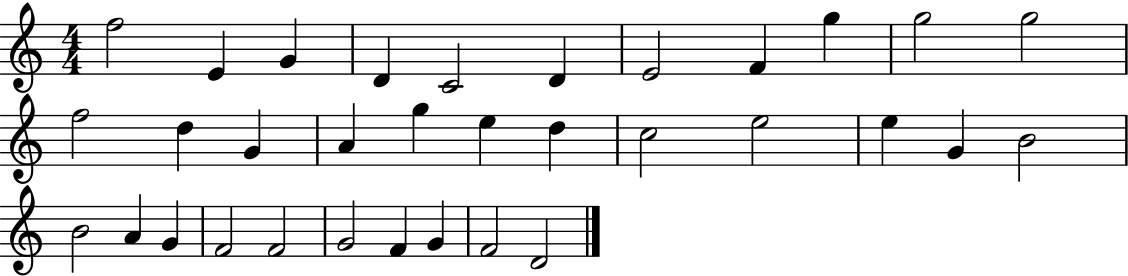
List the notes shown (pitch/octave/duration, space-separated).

F5/h E4/q G4/q D4/q C4/h D4/q E4/h F4/q G5/q G5/h G5/h F5/h D5/q G4/q A4/q G5/q E5/q D5/q C5/h E5/h E5/q G4/q B4/h B4/h A4/q G4/q F4/h F4/h G4/h F4/q G4/q F4/h D4/h